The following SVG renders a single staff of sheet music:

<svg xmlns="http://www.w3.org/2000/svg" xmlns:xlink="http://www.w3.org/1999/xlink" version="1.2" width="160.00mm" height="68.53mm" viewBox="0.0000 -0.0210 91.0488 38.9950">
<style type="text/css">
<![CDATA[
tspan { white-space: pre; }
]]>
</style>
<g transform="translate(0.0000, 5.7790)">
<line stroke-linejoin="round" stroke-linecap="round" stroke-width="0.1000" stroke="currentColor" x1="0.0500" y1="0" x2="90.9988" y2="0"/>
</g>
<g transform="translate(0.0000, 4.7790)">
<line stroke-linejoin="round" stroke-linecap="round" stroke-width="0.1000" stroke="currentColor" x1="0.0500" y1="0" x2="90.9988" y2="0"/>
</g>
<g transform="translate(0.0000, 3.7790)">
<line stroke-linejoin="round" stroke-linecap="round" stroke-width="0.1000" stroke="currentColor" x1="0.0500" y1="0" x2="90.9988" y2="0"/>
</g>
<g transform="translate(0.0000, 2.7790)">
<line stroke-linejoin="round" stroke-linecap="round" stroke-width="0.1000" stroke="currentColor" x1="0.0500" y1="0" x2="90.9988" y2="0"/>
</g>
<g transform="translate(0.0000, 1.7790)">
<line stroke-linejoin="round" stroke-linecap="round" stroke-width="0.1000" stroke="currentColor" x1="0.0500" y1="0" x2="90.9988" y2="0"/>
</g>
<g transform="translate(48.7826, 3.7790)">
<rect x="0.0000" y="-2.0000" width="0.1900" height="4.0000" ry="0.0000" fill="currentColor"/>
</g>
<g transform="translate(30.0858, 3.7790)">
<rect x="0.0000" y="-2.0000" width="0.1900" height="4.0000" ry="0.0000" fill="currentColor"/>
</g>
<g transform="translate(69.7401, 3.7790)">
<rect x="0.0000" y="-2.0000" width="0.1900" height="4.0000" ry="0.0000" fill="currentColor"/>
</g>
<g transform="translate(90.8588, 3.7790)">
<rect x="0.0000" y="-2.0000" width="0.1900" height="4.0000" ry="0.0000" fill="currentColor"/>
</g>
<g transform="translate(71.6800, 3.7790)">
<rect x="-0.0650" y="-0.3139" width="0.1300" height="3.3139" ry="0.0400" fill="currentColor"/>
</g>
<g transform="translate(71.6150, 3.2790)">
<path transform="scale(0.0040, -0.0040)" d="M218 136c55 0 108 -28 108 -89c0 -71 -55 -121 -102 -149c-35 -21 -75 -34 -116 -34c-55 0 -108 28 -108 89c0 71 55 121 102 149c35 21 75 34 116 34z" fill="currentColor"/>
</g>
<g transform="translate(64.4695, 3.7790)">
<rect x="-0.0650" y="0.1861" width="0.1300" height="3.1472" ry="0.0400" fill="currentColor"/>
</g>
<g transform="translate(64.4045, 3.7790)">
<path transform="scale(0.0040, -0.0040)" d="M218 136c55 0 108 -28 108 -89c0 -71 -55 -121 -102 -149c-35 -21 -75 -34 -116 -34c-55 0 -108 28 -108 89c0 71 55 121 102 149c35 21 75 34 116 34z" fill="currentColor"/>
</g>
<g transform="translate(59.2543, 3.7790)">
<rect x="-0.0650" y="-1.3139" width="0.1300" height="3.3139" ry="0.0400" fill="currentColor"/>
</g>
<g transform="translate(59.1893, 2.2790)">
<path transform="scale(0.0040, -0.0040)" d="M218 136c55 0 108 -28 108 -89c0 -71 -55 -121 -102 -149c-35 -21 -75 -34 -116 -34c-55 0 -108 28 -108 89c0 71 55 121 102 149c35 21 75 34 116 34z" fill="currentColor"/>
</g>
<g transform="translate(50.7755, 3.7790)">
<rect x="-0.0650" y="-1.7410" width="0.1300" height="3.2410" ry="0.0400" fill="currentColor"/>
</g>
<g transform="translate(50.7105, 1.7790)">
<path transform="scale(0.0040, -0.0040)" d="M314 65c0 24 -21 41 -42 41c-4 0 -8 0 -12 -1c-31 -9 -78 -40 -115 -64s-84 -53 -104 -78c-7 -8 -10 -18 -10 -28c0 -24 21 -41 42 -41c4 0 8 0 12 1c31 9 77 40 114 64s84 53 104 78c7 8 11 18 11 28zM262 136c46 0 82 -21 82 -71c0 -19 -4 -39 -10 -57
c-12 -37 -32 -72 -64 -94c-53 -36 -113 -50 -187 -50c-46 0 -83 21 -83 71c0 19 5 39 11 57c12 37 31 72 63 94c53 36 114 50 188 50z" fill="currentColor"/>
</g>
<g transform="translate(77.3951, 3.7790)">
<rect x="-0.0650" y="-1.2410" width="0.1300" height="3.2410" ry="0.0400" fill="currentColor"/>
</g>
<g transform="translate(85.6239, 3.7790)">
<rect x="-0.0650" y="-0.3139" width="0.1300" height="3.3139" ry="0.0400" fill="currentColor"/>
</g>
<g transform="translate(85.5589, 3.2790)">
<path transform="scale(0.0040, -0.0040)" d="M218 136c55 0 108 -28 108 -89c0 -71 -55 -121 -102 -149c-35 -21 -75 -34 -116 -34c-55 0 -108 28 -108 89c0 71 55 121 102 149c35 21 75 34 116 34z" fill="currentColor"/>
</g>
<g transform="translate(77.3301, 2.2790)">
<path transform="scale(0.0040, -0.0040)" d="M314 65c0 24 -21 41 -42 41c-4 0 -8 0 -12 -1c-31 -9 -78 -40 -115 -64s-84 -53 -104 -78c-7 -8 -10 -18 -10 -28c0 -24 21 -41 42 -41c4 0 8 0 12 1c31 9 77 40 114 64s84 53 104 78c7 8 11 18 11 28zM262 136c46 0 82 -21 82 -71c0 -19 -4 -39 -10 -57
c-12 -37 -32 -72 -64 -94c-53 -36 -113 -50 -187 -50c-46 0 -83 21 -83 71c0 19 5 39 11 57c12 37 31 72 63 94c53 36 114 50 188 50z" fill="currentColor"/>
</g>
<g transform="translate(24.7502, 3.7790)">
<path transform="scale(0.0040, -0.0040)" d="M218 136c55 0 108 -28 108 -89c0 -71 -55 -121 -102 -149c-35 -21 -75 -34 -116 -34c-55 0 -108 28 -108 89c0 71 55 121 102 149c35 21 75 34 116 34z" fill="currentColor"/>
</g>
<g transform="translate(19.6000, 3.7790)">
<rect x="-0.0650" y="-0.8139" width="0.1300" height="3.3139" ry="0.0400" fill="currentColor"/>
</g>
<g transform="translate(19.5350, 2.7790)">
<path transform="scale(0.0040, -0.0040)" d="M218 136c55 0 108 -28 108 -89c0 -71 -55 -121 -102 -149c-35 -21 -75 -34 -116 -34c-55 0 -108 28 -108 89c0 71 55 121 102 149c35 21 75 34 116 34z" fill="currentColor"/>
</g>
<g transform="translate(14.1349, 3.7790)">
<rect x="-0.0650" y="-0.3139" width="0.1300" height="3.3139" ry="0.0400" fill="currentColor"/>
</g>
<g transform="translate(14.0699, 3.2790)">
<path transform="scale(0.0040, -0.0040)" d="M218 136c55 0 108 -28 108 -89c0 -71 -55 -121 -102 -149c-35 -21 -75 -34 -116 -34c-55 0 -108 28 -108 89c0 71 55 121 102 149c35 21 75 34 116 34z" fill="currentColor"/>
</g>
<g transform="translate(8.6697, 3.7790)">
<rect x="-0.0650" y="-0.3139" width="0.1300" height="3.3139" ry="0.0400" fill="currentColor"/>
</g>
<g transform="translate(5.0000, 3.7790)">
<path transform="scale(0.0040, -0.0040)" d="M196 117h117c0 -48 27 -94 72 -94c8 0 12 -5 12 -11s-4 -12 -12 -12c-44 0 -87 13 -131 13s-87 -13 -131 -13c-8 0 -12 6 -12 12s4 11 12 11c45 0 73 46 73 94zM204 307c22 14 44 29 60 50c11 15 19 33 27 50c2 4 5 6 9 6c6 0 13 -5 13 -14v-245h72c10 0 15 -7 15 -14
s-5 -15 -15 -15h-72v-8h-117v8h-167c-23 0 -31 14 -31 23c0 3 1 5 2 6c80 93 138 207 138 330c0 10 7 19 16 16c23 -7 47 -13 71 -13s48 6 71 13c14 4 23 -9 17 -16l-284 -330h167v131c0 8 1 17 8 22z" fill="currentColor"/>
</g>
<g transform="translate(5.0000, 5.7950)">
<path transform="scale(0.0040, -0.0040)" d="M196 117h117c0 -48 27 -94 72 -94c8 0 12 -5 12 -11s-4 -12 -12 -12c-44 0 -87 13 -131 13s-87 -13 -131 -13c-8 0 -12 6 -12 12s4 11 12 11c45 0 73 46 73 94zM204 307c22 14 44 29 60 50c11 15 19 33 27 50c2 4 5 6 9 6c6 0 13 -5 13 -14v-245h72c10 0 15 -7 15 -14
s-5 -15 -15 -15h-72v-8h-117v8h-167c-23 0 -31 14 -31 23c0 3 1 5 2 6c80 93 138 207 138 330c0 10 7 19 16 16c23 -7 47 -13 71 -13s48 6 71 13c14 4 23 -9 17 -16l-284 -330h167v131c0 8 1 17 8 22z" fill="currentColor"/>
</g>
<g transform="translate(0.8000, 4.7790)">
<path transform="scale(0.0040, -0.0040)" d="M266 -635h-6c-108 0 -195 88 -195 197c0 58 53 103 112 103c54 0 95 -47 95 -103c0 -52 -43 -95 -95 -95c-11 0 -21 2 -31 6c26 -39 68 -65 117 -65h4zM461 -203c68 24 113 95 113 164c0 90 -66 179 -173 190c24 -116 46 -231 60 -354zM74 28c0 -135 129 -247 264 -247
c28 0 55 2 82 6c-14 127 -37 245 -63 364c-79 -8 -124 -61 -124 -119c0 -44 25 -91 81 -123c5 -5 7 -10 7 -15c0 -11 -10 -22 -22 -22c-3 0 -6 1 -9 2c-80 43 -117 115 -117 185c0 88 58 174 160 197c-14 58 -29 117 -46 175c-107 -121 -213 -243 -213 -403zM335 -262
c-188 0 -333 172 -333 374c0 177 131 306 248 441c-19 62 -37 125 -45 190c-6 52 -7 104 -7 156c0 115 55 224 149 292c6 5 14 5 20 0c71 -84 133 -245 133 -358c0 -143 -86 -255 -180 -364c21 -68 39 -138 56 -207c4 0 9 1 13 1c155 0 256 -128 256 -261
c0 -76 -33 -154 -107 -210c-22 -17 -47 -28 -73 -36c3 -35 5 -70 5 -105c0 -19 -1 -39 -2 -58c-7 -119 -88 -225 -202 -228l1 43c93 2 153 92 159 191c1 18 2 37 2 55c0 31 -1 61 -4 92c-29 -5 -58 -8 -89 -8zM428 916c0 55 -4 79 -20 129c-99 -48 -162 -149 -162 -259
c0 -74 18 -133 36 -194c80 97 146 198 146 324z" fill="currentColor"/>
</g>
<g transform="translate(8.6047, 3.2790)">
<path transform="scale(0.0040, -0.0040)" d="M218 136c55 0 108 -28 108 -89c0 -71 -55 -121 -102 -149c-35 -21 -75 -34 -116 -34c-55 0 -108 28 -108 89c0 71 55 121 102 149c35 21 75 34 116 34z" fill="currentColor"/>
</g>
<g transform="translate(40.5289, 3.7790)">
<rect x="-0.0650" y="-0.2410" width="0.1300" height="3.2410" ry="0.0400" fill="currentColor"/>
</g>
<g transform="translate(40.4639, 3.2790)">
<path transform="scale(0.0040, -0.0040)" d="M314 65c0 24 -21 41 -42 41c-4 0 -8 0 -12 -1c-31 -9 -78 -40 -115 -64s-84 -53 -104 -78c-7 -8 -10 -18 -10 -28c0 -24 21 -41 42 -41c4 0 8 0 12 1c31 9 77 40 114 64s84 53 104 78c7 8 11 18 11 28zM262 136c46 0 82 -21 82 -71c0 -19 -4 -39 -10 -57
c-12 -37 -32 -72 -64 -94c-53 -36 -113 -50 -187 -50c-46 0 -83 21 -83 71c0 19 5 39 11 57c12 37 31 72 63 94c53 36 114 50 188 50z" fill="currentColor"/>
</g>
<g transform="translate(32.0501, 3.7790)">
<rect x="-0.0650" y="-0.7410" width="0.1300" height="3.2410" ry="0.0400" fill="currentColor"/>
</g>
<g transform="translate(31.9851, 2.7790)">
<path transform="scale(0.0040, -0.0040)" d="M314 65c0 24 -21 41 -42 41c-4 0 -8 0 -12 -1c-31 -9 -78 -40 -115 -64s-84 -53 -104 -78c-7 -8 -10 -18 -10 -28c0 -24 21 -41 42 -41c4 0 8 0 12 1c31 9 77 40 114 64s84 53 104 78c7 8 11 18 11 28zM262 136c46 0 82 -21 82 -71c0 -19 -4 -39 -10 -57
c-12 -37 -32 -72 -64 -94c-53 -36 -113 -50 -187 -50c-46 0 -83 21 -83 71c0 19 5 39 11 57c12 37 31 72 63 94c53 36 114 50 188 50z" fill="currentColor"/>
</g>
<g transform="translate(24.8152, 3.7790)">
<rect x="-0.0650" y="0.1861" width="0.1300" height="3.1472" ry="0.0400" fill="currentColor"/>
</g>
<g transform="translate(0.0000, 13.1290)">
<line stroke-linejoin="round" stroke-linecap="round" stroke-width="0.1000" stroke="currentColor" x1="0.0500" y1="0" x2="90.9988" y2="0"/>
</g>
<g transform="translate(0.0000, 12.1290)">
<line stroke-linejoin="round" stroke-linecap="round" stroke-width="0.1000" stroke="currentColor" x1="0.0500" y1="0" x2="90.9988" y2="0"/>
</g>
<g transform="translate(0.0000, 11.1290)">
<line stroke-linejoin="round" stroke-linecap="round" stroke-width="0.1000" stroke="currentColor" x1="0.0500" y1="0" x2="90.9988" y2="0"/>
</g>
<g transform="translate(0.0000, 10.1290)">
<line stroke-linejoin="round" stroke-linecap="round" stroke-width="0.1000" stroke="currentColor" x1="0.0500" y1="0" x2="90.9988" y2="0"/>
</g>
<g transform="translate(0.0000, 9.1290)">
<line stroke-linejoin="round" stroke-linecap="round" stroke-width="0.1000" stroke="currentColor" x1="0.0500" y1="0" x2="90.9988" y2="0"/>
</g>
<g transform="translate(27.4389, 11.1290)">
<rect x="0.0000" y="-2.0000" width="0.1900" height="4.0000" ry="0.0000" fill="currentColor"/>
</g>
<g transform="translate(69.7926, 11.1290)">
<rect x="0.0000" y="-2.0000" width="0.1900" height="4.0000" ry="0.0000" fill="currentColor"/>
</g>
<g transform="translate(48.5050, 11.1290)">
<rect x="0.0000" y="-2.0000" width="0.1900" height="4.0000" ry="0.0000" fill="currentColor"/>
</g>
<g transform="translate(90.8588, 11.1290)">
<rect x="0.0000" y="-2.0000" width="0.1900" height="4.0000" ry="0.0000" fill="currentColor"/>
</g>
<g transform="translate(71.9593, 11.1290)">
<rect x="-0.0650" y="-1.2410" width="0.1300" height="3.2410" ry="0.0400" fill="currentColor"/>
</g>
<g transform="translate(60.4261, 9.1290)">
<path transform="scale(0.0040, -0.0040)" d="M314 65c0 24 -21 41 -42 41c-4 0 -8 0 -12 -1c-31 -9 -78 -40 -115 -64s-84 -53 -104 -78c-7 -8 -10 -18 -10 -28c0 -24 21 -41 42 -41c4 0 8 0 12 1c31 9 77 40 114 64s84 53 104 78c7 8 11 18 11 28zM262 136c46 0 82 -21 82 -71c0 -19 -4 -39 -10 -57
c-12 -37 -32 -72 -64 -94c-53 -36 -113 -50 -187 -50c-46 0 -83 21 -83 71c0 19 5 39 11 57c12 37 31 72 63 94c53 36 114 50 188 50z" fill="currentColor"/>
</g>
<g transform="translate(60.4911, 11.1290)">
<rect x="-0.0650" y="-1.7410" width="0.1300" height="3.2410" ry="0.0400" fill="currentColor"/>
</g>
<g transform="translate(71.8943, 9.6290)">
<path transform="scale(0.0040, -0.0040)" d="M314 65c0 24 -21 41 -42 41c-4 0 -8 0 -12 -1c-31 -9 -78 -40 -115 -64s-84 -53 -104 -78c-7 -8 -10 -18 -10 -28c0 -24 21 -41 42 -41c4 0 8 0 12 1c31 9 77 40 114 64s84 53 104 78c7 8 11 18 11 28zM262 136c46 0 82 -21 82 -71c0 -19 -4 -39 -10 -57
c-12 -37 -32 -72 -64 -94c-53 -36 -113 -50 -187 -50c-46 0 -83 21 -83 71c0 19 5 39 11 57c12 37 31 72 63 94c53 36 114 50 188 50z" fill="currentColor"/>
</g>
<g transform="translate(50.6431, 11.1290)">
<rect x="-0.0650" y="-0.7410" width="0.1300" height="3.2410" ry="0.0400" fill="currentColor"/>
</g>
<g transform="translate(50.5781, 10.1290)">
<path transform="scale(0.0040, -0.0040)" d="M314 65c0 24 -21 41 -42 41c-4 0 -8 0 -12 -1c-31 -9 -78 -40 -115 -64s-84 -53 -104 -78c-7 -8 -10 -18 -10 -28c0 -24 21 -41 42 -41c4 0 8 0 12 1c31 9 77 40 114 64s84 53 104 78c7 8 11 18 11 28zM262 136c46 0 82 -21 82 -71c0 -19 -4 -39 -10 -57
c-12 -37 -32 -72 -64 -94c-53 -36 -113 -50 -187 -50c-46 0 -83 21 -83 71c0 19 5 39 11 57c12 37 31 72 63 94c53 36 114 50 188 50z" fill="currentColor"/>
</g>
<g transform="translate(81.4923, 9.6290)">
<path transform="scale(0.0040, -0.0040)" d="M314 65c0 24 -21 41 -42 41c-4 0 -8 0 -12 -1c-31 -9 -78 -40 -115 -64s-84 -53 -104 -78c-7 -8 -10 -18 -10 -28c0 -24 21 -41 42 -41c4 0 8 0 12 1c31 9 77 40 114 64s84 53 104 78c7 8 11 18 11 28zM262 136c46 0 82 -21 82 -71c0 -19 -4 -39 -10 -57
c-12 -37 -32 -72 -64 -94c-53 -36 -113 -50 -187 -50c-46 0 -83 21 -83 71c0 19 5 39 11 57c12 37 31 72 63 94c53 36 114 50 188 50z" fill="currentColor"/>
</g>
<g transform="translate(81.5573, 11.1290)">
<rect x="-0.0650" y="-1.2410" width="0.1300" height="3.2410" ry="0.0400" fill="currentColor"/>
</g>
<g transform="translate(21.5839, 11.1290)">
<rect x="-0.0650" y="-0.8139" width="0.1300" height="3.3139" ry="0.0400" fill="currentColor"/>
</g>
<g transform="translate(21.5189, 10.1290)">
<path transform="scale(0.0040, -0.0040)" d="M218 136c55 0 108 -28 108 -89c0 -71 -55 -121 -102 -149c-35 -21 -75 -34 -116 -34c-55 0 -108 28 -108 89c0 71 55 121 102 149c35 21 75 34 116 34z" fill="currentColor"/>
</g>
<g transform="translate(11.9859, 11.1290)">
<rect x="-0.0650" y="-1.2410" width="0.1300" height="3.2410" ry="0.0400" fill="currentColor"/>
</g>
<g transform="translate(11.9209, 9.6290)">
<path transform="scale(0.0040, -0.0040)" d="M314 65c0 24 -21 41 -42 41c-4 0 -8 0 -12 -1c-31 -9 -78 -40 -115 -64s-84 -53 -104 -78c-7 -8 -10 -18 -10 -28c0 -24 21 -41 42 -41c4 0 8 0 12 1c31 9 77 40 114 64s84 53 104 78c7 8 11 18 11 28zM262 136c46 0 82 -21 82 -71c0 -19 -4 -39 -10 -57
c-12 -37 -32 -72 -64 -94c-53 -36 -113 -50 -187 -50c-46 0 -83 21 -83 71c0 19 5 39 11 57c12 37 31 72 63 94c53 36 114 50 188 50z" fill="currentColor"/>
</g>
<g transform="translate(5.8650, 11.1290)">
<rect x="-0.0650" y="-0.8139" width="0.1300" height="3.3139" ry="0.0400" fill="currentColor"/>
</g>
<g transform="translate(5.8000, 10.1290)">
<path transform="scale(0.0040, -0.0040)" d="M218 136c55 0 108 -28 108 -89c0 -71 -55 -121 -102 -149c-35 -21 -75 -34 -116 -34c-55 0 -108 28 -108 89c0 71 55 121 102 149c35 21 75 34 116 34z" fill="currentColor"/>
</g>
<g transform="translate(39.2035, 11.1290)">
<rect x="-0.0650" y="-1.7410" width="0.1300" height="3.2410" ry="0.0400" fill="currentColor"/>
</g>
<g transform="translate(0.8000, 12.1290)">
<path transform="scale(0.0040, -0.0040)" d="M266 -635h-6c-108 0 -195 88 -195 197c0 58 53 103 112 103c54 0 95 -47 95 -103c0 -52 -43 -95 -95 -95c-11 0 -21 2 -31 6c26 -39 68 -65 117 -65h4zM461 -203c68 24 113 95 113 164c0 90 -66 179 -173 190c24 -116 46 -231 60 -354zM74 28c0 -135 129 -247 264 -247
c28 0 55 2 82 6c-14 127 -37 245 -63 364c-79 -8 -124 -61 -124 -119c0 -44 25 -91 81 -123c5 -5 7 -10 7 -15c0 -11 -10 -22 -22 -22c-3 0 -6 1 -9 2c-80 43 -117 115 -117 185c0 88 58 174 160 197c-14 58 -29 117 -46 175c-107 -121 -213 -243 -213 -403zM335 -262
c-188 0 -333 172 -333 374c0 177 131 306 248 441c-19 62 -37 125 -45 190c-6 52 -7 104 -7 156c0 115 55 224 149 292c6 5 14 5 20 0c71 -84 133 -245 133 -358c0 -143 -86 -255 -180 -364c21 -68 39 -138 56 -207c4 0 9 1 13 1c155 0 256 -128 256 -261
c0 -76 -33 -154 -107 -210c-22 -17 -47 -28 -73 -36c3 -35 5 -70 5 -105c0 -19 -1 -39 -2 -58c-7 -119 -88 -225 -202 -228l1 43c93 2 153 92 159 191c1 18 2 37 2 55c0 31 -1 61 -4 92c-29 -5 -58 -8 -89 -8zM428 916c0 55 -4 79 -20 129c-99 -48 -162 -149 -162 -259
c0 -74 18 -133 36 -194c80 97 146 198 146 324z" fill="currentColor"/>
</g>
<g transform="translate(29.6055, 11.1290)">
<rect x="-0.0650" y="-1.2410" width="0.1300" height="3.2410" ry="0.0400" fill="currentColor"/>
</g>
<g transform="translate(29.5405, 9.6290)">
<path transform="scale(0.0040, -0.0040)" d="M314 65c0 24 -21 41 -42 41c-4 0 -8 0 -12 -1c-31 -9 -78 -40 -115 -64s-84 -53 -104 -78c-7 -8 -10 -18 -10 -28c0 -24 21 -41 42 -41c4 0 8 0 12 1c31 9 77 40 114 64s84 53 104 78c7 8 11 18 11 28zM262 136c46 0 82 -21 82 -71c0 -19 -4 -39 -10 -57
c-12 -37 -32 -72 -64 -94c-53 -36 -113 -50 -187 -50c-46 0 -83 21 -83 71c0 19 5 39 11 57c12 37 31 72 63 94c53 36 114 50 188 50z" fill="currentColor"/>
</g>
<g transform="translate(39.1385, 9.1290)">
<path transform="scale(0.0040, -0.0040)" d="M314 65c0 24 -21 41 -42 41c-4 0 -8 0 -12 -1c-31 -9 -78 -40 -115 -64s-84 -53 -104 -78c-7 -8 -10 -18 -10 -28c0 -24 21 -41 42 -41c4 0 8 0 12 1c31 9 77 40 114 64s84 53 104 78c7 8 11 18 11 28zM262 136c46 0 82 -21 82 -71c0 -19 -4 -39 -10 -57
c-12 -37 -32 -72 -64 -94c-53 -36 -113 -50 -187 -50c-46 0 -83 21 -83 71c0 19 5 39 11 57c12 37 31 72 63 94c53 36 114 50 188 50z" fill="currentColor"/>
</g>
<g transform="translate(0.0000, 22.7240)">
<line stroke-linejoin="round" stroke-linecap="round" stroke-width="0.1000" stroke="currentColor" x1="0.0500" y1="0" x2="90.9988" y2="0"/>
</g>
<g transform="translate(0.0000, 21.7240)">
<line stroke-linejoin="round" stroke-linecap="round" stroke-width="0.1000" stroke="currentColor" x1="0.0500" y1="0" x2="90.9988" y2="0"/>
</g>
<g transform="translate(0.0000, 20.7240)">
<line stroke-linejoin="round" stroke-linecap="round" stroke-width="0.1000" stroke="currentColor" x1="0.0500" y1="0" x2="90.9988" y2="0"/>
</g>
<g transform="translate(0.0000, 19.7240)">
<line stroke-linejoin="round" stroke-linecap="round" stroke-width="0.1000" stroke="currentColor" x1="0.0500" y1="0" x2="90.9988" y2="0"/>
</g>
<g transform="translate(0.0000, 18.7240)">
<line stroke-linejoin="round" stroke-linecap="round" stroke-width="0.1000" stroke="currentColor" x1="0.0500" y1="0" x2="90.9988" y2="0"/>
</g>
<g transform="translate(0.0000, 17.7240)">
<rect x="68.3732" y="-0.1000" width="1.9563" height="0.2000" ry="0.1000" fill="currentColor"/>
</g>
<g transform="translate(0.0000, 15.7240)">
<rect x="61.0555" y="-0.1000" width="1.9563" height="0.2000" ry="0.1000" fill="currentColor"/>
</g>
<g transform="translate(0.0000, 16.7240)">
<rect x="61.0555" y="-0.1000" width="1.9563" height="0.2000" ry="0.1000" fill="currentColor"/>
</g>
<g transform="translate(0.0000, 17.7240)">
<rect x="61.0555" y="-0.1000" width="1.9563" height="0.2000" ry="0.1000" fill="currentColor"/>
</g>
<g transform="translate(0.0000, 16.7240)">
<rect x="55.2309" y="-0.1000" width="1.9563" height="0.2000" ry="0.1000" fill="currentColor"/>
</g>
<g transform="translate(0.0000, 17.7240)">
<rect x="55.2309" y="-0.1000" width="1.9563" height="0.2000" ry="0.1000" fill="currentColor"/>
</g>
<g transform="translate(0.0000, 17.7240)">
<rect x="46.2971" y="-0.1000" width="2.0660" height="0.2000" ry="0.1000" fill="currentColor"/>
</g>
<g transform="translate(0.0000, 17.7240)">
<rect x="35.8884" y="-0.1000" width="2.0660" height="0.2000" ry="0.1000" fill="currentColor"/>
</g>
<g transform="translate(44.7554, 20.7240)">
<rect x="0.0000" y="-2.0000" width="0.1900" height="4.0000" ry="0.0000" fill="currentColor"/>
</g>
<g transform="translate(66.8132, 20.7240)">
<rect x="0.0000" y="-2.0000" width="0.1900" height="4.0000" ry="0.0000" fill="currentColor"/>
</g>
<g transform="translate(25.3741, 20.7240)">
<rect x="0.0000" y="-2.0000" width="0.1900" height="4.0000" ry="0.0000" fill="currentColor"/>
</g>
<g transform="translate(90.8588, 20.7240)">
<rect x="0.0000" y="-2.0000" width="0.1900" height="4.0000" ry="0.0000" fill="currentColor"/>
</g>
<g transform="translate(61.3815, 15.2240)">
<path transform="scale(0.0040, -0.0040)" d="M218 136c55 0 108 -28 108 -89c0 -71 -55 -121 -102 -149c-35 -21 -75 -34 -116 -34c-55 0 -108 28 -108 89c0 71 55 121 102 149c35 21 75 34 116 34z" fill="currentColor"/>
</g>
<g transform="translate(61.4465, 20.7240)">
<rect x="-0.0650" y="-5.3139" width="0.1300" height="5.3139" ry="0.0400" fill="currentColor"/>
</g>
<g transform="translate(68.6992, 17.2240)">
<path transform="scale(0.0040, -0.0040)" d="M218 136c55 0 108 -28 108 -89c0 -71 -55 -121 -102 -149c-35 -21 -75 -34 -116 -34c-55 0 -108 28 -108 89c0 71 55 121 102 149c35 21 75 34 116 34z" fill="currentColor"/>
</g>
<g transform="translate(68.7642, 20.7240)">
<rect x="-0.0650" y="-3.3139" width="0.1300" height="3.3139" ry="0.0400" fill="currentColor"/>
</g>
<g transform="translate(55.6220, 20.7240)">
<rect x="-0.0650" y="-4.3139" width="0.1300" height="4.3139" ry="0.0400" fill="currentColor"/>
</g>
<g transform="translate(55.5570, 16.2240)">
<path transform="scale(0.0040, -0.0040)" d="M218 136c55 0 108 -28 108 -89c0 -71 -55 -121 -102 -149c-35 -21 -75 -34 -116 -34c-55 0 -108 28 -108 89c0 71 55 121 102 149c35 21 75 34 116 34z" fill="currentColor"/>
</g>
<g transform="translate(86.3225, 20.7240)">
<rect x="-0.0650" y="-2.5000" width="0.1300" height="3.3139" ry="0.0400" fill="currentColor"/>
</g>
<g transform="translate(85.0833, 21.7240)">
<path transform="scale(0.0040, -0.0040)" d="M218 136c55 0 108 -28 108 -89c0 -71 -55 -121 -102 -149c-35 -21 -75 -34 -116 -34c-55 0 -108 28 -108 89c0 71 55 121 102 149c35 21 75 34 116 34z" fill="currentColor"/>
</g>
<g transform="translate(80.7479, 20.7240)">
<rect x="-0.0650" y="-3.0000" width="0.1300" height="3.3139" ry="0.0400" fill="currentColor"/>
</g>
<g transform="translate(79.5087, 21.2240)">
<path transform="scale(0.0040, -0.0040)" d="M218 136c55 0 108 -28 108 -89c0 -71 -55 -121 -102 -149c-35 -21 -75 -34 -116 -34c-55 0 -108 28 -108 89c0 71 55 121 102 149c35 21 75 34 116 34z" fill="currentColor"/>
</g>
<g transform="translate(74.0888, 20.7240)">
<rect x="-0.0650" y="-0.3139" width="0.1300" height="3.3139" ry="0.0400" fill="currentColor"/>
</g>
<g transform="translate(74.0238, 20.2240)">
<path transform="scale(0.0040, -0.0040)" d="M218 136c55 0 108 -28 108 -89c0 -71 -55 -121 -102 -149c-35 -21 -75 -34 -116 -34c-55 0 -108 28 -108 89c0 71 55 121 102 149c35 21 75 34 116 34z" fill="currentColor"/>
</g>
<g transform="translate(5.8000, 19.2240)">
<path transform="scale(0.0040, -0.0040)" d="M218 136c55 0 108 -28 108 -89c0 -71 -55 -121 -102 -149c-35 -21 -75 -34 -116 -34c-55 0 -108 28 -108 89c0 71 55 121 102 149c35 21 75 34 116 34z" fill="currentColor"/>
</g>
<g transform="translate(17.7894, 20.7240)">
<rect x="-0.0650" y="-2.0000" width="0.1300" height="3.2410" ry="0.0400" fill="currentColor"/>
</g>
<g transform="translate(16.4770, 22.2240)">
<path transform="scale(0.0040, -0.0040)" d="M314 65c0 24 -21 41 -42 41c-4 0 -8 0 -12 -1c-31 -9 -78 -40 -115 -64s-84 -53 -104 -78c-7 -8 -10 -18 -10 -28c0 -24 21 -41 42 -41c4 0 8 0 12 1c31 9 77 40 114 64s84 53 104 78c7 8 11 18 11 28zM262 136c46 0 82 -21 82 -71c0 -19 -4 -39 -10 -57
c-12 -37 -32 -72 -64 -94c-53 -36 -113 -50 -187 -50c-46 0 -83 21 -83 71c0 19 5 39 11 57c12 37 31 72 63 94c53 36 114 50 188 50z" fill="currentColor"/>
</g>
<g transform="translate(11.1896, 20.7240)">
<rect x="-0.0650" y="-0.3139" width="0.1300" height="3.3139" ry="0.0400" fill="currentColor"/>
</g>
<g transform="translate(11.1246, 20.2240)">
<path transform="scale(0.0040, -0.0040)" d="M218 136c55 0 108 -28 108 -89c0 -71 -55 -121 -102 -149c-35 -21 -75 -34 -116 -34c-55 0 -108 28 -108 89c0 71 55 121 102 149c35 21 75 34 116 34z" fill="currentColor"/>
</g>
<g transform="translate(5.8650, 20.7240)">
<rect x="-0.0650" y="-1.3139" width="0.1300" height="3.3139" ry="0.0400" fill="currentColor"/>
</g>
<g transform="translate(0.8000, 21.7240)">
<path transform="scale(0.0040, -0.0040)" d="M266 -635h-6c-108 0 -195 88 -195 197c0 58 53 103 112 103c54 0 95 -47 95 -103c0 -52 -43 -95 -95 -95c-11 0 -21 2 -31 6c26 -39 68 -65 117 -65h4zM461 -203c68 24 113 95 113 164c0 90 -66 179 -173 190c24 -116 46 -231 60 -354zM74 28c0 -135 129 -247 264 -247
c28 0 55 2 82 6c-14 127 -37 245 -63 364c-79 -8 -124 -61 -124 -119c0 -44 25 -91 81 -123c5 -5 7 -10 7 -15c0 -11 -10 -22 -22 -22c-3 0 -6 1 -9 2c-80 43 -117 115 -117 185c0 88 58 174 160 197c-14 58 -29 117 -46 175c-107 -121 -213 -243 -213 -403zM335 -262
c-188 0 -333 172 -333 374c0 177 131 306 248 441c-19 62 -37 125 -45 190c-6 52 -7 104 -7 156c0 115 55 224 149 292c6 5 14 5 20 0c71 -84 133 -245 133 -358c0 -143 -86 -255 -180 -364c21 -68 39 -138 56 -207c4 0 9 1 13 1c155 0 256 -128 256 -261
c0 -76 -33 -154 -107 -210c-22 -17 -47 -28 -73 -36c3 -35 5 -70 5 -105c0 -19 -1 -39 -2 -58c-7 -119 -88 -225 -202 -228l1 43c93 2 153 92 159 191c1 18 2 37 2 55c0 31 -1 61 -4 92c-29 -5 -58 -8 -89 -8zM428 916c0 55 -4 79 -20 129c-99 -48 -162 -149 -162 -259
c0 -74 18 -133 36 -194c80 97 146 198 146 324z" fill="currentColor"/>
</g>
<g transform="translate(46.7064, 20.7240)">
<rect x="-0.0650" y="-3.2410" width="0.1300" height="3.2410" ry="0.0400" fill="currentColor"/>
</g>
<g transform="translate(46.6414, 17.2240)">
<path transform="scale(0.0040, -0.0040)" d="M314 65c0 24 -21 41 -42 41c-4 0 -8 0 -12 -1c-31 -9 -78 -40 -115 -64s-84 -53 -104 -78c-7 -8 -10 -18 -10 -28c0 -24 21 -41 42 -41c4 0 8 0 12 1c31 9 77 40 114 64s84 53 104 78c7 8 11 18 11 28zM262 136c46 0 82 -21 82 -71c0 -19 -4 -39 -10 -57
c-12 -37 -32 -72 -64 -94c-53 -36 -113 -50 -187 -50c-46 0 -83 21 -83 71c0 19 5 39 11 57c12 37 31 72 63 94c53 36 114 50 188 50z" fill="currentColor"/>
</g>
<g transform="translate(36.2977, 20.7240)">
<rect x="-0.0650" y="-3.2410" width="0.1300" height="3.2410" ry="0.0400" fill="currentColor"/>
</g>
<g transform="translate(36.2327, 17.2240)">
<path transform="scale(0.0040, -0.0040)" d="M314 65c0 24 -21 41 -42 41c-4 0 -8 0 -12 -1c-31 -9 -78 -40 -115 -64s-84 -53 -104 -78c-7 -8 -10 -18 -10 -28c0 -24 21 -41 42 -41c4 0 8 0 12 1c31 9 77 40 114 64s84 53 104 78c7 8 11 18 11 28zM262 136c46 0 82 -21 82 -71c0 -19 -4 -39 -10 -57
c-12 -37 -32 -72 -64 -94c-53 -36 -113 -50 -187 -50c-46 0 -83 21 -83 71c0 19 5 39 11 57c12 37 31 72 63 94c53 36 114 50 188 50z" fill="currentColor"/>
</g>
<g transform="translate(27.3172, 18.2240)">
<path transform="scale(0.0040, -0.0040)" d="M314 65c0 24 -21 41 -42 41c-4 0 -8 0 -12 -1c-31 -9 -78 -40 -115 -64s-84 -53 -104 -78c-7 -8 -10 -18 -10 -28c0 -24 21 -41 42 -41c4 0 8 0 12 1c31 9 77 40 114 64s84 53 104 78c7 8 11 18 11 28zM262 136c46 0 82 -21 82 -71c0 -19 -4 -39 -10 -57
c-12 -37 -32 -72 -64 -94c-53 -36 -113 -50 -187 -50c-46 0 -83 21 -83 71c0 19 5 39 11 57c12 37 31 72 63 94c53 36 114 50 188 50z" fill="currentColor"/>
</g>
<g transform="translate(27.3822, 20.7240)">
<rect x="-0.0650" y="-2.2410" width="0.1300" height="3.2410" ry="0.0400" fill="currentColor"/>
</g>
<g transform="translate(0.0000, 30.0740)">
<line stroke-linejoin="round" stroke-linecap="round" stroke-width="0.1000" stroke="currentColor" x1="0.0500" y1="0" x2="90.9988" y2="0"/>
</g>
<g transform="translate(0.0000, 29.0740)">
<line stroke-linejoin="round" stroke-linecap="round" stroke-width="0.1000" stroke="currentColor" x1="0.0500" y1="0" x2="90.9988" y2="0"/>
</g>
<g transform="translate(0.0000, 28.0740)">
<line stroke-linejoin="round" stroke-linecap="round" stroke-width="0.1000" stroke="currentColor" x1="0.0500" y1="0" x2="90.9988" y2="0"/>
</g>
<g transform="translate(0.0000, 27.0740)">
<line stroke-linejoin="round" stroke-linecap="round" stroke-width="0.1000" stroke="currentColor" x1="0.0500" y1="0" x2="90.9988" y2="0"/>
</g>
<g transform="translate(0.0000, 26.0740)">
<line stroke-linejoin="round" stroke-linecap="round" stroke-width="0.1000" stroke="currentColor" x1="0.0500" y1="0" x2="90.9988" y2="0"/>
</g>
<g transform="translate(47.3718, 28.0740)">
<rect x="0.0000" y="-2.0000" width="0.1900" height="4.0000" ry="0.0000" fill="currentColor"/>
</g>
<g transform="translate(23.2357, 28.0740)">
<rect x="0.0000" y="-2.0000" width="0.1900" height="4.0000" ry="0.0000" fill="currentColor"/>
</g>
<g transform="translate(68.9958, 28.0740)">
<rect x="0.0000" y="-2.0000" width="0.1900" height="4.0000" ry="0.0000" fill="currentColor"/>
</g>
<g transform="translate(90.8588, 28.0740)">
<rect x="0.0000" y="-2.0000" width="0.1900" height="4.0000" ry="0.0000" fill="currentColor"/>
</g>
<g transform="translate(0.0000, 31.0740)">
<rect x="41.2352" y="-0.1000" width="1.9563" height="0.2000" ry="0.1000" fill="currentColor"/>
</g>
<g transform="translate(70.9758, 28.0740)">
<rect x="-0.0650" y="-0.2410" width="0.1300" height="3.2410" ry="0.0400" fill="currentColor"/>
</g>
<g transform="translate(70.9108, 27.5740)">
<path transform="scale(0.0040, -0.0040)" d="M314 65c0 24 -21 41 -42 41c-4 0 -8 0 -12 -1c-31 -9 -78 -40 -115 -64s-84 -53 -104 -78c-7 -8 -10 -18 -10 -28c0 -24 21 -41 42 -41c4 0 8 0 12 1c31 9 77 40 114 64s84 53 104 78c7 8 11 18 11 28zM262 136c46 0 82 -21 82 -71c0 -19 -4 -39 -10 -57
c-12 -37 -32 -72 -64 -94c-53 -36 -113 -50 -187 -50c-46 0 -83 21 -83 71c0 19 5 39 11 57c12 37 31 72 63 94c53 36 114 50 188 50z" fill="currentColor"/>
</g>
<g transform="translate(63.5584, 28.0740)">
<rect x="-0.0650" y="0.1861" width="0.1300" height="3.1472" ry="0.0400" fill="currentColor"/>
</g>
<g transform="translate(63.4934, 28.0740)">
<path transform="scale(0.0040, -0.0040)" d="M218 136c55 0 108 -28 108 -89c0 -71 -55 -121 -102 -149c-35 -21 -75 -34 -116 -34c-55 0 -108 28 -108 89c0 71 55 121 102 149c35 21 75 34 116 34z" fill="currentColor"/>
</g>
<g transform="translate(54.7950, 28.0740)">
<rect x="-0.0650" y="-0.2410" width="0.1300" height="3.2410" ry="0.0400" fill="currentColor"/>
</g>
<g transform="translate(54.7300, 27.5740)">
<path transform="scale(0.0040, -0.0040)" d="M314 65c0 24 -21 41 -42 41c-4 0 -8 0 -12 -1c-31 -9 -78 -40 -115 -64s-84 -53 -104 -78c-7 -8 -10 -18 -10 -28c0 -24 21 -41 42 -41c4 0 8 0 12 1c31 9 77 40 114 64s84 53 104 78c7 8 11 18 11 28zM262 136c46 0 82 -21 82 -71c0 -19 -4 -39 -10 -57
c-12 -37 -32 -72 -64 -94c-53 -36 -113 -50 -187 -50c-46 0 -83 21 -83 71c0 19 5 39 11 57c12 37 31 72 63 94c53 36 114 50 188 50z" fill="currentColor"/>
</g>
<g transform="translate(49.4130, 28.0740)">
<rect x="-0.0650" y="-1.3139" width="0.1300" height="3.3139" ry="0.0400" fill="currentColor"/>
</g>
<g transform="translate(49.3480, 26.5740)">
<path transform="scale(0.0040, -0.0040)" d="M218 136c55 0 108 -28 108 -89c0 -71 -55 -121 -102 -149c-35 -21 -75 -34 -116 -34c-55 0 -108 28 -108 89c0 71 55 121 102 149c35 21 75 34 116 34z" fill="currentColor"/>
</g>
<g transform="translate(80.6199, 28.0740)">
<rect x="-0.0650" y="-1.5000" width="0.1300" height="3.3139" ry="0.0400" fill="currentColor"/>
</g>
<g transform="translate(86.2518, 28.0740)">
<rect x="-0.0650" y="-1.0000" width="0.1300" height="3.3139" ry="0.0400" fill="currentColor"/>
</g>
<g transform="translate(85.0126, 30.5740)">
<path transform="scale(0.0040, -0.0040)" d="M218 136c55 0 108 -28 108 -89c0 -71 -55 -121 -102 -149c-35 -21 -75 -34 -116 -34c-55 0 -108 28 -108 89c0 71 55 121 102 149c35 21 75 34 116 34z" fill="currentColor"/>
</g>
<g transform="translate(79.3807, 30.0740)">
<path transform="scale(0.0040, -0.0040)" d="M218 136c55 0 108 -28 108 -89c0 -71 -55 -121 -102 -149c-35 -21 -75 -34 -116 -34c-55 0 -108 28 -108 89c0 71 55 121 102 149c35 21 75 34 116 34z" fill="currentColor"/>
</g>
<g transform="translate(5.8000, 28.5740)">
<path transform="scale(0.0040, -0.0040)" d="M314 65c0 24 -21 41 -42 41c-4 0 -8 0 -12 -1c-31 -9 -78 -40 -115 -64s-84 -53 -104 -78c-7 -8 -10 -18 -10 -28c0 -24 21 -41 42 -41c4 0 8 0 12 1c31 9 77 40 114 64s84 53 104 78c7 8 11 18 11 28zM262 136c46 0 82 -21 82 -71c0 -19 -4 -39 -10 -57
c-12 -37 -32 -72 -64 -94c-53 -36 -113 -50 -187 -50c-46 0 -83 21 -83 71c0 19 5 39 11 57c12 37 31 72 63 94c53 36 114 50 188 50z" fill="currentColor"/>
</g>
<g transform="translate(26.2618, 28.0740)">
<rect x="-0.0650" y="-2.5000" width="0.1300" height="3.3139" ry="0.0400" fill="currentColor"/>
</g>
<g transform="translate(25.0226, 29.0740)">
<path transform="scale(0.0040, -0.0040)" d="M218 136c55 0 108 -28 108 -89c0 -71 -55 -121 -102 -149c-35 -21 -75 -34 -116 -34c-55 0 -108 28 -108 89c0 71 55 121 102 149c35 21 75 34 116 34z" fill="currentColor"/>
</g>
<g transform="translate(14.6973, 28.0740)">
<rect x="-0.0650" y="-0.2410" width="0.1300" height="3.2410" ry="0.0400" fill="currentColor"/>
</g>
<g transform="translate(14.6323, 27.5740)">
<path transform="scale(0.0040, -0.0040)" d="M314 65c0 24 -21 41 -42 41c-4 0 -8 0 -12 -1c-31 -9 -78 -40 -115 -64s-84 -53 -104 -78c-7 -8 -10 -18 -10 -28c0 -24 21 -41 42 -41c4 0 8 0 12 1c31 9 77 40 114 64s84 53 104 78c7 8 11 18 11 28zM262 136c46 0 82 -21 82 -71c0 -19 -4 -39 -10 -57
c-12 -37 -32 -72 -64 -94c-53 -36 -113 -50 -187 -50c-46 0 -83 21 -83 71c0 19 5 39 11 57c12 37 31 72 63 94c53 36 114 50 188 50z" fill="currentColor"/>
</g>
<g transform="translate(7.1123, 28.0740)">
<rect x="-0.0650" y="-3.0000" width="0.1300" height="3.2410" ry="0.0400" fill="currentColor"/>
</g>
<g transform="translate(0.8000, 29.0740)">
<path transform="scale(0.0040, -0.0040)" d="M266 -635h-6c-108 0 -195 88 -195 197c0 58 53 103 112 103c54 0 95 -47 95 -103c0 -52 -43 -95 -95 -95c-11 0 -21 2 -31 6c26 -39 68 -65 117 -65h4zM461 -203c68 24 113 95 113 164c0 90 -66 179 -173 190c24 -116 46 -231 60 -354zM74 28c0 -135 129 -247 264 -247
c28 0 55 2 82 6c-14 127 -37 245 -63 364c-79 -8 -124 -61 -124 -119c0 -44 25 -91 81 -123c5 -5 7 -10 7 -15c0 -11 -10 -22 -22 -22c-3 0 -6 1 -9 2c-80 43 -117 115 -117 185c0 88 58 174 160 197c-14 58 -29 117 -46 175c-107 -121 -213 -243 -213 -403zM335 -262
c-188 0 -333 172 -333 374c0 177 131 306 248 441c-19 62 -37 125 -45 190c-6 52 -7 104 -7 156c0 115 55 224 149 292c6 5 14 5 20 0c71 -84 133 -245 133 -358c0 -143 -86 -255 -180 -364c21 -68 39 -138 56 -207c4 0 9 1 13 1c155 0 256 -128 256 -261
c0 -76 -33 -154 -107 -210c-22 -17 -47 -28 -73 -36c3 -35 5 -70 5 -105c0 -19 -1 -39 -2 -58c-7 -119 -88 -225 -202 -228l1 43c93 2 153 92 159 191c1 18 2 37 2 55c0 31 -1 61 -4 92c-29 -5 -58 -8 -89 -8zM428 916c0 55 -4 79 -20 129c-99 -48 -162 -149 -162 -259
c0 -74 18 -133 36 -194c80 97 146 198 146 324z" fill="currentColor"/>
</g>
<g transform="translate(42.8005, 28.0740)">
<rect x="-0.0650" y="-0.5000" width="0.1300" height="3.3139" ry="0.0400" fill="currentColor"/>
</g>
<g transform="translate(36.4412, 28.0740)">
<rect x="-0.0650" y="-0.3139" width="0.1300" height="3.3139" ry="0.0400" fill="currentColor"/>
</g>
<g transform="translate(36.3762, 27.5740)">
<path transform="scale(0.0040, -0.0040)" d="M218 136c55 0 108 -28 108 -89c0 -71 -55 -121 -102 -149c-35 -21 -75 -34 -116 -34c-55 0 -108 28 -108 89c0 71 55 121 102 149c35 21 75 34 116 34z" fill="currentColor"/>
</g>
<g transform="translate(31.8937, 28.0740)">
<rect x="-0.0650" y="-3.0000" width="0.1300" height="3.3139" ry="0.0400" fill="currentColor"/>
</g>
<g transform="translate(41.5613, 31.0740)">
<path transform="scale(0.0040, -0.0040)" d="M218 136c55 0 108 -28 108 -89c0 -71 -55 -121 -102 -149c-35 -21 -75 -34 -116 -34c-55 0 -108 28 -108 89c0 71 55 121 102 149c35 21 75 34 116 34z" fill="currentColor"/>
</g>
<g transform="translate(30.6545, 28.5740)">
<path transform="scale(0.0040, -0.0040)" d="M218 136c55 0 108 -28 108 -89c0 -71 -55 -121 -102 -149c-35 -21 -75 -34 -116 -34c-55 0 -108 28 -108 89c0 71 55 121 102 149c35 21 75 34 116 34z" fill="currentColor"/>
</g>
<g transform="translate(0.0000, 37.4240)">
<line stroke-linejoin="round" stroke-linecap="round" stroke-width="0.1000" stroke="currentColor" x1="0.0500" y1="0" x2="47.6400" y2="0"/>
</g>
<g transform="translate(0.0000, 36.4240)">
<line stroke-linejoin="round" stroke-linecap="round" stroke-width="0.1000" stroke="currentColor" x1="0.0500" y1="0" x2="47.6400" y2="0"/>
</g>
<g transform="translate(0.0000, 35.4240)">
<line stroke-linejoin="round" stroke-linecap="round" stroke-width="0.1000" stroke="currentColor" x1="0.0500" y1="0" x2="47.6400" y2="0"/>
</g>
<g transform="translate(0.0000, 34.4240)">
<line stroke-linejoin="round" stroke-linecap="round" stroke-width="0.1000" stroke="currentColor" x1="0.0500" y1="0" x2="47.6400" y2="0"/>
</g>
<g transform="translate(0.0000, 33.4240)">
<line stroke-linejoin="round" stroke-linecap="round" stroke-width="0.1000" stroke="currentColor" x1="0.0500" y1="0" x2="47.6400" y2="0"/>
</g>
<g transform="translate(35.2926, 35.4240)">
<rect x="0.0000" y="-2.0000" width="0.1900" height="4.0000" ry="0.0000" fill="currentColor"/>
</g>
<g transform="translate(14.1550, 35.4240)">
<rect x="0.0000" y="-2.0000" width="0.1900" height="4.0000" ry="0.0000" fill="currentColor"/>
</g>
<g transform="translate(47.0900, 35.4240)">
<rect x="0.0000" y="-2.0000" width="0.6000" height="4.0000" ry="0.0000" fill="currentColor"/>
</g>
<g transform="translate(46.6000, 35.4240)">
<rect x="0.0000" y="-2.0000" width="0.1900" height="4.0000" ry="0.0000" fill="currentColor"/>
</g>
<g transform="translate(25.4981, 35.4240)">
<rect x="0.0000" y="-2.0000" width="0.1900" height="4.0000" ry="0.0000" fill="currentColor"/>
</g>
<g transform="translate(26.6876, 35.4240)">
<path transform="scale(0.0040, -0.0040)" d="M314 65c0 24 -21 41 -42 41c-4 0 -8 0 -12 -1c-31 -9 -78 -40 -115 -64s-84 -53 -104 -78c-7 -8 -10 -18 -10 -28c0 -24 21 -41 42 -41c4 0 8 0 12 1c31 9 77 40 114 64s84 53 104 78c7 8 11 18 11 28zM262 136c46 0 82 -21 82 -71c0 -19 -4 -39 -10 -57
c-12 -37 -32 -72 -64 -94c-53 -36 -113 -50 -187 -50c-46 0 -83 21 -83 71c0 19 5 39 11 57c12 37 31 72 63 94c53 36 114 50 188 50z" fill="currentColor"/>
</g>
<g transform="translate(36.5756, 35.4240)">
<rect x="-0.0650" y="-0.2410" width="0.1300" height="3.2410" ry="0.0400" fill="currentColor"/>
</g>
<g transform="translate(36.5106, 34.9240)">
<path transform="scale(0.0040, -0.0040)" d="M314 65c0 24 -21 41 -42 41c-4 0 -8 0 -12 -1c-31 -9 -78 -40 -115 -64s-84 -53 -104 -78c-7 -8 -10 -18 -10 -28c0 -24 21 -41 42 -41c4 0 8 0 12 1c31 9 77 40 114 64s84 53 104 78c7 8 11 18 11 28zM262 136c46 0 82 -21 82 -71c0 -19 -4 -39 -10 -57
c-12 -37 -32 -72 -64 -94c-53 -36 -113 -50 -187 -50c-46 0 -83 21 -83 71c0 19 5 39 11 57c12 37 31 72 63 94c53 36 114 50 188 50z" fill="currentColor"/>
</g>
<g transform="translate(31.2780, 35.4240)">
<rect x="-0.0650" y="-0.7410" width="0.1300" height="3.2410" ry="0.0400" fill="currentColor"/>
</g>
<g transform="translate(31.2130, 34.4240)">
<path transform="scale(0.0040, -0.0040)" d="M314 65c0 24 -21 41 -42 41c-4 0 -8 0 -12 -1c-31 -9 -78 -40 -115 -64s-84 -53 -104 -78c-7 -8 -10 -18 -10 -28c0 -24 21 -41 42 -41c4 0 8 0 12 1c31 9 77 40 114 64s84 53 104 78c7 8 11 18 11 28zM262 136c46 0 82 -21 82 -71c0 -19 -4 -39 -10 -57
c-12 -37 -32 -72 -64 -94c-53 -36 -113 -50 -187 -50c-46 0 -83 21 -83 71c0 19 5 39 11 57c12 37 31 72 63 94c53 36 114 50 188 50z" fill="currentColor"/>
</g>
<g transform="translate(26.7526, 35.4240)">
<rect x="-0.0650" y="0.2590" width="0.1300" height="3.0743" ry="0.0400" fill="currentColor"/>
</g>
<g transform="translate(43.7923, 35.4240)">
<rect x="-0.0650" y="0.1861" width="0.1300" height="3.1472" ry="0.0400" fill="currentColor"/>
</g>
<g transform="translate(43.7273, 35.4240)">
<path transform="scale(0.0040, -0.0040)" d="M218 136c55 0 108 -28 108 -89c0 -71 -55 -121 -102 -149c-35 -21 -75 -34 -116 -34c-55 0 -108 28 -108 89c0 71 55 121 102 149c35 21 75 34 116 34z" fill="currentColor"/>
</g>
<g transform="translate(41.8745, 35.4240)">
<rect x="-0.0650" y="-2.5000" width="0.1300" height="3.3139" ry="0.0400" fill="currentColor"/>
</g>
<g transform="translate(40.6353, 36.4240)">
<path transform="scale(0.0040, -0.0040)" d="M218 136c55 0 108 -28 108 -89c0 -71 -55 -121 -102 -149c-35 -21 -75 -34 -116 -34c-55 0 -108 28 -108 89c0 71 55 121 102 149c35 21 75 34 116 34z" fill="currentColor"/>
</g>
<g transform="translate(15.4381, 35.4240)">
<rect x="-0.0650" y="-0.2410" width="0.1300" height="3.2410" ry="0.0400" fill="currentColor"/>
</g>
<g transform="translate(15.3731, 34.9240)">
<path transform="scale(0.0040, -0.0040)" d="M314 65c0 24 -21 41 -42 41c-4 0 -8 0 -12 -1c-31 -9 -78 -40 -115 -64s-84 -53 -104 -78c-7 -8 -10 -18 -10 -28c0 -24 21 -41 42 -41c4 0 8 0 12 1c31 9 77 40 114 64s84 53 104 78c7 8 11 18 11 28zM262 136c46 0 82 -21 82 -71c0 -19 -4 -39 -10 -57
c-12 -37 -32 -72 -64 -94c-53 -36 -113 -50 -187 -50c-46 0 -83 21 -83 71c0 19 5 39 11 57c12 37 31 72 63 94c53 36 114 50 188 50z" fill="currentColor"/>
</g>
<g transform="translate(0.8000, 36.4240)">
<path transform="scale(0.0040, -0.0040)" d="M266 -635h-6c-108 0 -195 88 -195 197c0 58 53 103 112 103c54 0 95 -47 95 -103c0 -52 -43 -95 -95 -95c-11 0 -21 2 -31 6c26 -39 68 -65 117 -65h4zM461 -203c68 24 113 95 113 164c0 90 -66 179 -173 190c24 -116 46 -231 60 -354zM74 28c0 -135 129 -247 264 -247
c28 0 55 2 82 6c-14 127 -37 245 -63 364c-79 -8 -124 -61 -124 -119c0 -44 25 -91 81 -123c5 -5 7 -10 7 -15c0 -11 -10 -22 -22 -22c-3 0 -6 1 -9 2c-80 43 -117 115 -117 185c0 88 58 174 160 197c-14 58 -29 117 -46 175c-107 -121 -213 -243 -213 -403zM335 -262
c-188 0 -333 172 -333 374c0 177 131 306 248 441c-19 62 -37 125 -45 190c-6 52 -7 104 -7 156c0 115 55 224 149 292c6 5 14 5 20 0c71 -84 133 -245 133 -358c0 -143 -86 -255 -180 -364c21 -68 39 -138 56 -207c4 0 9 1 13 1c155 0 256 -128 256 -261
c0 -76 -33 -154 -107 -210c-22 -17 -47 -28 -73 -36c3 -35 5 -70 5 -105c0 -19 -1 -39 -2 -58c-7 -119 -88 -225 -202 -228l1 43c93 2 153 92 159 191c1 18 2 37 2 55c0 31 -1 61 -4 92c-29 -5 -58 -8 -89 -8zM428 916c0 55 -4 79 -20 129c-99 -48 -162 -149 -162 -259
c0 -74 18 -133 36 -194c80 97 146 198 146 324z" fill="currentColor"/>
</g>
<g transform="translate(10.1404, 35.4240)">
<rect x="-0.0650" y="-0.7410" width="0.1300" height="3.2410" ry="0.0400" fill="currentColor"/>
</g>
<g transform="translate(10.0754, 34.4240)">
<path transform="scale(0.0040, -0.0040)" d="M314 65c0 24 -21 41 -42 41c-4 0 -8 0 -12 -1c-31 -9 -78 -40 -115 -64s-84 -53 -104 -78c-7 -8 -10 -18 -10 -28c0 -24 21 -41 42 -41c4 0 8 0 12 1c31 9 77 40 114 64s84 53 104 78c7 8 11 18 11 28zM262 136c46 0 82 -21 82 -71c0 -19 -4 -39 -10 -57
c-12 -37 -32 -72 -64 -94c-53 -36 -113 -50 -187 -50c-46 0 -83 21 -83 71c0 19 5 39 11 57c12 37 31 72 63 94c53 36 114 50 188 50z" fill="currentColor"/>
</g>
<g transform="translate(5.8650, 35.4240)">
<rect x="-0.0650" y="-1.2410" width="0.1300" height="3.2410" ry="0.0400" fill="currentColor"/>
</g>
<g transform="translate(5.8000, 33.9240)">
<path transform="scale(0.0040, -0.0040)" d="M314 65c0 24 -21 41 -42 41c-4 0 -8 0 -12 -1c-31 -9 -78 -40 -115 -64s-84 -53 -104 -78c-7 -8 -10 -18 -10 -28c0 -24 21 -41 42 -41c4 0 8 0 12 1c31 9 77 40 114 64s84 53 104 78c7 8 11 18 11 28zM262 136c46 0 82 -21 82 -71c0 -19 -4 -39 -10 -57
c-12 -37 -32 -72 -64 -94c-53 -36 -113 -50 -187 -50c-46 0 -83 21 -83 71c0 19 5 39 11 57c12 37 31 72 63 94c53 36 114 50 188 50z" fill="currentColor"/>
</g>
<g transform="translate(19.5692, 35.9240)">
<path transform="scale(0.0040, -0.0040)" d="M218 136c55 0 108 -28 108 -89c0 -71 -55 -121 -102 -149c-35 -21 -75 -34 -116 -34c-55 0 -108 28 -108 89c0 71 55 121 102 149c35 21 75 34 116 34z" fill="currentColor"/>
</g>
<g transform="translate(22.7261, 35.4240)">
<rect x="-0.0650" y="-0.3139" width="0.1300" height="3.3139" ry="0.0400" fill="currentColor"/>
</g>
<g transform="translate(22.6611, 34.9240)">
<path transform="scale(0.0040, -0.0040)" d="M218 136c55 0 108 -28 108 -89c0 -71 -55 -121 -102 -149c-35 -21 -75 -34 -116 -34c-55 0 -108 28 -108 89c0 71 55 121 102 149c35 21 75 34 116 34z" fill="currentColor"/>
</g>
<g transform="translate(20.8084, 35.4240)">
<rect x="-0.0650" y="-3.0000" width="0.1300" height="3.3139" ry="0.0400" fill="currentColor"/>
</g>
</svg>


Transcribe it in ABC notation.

X:1
T:
M:4/4
L:1/8
K:C
c2 c2 d2 B2 | d4 c4 | f4 e2 B2 | c2 e4 c2 |
d2 e4 d2 | e4 f4 | d4 f4 | e4 e4 |
e2 c2 F4 | g4 b4 | b4 d'2 f'2 | b2 c2 A2 G2 |
A4 c4 | G2 A2 c2 C2 | e2 c4 B2 | c4 E2 D2 |
e4 d4 | c4 A2 c2 | B4 d4 | c4 G2 B2 |]